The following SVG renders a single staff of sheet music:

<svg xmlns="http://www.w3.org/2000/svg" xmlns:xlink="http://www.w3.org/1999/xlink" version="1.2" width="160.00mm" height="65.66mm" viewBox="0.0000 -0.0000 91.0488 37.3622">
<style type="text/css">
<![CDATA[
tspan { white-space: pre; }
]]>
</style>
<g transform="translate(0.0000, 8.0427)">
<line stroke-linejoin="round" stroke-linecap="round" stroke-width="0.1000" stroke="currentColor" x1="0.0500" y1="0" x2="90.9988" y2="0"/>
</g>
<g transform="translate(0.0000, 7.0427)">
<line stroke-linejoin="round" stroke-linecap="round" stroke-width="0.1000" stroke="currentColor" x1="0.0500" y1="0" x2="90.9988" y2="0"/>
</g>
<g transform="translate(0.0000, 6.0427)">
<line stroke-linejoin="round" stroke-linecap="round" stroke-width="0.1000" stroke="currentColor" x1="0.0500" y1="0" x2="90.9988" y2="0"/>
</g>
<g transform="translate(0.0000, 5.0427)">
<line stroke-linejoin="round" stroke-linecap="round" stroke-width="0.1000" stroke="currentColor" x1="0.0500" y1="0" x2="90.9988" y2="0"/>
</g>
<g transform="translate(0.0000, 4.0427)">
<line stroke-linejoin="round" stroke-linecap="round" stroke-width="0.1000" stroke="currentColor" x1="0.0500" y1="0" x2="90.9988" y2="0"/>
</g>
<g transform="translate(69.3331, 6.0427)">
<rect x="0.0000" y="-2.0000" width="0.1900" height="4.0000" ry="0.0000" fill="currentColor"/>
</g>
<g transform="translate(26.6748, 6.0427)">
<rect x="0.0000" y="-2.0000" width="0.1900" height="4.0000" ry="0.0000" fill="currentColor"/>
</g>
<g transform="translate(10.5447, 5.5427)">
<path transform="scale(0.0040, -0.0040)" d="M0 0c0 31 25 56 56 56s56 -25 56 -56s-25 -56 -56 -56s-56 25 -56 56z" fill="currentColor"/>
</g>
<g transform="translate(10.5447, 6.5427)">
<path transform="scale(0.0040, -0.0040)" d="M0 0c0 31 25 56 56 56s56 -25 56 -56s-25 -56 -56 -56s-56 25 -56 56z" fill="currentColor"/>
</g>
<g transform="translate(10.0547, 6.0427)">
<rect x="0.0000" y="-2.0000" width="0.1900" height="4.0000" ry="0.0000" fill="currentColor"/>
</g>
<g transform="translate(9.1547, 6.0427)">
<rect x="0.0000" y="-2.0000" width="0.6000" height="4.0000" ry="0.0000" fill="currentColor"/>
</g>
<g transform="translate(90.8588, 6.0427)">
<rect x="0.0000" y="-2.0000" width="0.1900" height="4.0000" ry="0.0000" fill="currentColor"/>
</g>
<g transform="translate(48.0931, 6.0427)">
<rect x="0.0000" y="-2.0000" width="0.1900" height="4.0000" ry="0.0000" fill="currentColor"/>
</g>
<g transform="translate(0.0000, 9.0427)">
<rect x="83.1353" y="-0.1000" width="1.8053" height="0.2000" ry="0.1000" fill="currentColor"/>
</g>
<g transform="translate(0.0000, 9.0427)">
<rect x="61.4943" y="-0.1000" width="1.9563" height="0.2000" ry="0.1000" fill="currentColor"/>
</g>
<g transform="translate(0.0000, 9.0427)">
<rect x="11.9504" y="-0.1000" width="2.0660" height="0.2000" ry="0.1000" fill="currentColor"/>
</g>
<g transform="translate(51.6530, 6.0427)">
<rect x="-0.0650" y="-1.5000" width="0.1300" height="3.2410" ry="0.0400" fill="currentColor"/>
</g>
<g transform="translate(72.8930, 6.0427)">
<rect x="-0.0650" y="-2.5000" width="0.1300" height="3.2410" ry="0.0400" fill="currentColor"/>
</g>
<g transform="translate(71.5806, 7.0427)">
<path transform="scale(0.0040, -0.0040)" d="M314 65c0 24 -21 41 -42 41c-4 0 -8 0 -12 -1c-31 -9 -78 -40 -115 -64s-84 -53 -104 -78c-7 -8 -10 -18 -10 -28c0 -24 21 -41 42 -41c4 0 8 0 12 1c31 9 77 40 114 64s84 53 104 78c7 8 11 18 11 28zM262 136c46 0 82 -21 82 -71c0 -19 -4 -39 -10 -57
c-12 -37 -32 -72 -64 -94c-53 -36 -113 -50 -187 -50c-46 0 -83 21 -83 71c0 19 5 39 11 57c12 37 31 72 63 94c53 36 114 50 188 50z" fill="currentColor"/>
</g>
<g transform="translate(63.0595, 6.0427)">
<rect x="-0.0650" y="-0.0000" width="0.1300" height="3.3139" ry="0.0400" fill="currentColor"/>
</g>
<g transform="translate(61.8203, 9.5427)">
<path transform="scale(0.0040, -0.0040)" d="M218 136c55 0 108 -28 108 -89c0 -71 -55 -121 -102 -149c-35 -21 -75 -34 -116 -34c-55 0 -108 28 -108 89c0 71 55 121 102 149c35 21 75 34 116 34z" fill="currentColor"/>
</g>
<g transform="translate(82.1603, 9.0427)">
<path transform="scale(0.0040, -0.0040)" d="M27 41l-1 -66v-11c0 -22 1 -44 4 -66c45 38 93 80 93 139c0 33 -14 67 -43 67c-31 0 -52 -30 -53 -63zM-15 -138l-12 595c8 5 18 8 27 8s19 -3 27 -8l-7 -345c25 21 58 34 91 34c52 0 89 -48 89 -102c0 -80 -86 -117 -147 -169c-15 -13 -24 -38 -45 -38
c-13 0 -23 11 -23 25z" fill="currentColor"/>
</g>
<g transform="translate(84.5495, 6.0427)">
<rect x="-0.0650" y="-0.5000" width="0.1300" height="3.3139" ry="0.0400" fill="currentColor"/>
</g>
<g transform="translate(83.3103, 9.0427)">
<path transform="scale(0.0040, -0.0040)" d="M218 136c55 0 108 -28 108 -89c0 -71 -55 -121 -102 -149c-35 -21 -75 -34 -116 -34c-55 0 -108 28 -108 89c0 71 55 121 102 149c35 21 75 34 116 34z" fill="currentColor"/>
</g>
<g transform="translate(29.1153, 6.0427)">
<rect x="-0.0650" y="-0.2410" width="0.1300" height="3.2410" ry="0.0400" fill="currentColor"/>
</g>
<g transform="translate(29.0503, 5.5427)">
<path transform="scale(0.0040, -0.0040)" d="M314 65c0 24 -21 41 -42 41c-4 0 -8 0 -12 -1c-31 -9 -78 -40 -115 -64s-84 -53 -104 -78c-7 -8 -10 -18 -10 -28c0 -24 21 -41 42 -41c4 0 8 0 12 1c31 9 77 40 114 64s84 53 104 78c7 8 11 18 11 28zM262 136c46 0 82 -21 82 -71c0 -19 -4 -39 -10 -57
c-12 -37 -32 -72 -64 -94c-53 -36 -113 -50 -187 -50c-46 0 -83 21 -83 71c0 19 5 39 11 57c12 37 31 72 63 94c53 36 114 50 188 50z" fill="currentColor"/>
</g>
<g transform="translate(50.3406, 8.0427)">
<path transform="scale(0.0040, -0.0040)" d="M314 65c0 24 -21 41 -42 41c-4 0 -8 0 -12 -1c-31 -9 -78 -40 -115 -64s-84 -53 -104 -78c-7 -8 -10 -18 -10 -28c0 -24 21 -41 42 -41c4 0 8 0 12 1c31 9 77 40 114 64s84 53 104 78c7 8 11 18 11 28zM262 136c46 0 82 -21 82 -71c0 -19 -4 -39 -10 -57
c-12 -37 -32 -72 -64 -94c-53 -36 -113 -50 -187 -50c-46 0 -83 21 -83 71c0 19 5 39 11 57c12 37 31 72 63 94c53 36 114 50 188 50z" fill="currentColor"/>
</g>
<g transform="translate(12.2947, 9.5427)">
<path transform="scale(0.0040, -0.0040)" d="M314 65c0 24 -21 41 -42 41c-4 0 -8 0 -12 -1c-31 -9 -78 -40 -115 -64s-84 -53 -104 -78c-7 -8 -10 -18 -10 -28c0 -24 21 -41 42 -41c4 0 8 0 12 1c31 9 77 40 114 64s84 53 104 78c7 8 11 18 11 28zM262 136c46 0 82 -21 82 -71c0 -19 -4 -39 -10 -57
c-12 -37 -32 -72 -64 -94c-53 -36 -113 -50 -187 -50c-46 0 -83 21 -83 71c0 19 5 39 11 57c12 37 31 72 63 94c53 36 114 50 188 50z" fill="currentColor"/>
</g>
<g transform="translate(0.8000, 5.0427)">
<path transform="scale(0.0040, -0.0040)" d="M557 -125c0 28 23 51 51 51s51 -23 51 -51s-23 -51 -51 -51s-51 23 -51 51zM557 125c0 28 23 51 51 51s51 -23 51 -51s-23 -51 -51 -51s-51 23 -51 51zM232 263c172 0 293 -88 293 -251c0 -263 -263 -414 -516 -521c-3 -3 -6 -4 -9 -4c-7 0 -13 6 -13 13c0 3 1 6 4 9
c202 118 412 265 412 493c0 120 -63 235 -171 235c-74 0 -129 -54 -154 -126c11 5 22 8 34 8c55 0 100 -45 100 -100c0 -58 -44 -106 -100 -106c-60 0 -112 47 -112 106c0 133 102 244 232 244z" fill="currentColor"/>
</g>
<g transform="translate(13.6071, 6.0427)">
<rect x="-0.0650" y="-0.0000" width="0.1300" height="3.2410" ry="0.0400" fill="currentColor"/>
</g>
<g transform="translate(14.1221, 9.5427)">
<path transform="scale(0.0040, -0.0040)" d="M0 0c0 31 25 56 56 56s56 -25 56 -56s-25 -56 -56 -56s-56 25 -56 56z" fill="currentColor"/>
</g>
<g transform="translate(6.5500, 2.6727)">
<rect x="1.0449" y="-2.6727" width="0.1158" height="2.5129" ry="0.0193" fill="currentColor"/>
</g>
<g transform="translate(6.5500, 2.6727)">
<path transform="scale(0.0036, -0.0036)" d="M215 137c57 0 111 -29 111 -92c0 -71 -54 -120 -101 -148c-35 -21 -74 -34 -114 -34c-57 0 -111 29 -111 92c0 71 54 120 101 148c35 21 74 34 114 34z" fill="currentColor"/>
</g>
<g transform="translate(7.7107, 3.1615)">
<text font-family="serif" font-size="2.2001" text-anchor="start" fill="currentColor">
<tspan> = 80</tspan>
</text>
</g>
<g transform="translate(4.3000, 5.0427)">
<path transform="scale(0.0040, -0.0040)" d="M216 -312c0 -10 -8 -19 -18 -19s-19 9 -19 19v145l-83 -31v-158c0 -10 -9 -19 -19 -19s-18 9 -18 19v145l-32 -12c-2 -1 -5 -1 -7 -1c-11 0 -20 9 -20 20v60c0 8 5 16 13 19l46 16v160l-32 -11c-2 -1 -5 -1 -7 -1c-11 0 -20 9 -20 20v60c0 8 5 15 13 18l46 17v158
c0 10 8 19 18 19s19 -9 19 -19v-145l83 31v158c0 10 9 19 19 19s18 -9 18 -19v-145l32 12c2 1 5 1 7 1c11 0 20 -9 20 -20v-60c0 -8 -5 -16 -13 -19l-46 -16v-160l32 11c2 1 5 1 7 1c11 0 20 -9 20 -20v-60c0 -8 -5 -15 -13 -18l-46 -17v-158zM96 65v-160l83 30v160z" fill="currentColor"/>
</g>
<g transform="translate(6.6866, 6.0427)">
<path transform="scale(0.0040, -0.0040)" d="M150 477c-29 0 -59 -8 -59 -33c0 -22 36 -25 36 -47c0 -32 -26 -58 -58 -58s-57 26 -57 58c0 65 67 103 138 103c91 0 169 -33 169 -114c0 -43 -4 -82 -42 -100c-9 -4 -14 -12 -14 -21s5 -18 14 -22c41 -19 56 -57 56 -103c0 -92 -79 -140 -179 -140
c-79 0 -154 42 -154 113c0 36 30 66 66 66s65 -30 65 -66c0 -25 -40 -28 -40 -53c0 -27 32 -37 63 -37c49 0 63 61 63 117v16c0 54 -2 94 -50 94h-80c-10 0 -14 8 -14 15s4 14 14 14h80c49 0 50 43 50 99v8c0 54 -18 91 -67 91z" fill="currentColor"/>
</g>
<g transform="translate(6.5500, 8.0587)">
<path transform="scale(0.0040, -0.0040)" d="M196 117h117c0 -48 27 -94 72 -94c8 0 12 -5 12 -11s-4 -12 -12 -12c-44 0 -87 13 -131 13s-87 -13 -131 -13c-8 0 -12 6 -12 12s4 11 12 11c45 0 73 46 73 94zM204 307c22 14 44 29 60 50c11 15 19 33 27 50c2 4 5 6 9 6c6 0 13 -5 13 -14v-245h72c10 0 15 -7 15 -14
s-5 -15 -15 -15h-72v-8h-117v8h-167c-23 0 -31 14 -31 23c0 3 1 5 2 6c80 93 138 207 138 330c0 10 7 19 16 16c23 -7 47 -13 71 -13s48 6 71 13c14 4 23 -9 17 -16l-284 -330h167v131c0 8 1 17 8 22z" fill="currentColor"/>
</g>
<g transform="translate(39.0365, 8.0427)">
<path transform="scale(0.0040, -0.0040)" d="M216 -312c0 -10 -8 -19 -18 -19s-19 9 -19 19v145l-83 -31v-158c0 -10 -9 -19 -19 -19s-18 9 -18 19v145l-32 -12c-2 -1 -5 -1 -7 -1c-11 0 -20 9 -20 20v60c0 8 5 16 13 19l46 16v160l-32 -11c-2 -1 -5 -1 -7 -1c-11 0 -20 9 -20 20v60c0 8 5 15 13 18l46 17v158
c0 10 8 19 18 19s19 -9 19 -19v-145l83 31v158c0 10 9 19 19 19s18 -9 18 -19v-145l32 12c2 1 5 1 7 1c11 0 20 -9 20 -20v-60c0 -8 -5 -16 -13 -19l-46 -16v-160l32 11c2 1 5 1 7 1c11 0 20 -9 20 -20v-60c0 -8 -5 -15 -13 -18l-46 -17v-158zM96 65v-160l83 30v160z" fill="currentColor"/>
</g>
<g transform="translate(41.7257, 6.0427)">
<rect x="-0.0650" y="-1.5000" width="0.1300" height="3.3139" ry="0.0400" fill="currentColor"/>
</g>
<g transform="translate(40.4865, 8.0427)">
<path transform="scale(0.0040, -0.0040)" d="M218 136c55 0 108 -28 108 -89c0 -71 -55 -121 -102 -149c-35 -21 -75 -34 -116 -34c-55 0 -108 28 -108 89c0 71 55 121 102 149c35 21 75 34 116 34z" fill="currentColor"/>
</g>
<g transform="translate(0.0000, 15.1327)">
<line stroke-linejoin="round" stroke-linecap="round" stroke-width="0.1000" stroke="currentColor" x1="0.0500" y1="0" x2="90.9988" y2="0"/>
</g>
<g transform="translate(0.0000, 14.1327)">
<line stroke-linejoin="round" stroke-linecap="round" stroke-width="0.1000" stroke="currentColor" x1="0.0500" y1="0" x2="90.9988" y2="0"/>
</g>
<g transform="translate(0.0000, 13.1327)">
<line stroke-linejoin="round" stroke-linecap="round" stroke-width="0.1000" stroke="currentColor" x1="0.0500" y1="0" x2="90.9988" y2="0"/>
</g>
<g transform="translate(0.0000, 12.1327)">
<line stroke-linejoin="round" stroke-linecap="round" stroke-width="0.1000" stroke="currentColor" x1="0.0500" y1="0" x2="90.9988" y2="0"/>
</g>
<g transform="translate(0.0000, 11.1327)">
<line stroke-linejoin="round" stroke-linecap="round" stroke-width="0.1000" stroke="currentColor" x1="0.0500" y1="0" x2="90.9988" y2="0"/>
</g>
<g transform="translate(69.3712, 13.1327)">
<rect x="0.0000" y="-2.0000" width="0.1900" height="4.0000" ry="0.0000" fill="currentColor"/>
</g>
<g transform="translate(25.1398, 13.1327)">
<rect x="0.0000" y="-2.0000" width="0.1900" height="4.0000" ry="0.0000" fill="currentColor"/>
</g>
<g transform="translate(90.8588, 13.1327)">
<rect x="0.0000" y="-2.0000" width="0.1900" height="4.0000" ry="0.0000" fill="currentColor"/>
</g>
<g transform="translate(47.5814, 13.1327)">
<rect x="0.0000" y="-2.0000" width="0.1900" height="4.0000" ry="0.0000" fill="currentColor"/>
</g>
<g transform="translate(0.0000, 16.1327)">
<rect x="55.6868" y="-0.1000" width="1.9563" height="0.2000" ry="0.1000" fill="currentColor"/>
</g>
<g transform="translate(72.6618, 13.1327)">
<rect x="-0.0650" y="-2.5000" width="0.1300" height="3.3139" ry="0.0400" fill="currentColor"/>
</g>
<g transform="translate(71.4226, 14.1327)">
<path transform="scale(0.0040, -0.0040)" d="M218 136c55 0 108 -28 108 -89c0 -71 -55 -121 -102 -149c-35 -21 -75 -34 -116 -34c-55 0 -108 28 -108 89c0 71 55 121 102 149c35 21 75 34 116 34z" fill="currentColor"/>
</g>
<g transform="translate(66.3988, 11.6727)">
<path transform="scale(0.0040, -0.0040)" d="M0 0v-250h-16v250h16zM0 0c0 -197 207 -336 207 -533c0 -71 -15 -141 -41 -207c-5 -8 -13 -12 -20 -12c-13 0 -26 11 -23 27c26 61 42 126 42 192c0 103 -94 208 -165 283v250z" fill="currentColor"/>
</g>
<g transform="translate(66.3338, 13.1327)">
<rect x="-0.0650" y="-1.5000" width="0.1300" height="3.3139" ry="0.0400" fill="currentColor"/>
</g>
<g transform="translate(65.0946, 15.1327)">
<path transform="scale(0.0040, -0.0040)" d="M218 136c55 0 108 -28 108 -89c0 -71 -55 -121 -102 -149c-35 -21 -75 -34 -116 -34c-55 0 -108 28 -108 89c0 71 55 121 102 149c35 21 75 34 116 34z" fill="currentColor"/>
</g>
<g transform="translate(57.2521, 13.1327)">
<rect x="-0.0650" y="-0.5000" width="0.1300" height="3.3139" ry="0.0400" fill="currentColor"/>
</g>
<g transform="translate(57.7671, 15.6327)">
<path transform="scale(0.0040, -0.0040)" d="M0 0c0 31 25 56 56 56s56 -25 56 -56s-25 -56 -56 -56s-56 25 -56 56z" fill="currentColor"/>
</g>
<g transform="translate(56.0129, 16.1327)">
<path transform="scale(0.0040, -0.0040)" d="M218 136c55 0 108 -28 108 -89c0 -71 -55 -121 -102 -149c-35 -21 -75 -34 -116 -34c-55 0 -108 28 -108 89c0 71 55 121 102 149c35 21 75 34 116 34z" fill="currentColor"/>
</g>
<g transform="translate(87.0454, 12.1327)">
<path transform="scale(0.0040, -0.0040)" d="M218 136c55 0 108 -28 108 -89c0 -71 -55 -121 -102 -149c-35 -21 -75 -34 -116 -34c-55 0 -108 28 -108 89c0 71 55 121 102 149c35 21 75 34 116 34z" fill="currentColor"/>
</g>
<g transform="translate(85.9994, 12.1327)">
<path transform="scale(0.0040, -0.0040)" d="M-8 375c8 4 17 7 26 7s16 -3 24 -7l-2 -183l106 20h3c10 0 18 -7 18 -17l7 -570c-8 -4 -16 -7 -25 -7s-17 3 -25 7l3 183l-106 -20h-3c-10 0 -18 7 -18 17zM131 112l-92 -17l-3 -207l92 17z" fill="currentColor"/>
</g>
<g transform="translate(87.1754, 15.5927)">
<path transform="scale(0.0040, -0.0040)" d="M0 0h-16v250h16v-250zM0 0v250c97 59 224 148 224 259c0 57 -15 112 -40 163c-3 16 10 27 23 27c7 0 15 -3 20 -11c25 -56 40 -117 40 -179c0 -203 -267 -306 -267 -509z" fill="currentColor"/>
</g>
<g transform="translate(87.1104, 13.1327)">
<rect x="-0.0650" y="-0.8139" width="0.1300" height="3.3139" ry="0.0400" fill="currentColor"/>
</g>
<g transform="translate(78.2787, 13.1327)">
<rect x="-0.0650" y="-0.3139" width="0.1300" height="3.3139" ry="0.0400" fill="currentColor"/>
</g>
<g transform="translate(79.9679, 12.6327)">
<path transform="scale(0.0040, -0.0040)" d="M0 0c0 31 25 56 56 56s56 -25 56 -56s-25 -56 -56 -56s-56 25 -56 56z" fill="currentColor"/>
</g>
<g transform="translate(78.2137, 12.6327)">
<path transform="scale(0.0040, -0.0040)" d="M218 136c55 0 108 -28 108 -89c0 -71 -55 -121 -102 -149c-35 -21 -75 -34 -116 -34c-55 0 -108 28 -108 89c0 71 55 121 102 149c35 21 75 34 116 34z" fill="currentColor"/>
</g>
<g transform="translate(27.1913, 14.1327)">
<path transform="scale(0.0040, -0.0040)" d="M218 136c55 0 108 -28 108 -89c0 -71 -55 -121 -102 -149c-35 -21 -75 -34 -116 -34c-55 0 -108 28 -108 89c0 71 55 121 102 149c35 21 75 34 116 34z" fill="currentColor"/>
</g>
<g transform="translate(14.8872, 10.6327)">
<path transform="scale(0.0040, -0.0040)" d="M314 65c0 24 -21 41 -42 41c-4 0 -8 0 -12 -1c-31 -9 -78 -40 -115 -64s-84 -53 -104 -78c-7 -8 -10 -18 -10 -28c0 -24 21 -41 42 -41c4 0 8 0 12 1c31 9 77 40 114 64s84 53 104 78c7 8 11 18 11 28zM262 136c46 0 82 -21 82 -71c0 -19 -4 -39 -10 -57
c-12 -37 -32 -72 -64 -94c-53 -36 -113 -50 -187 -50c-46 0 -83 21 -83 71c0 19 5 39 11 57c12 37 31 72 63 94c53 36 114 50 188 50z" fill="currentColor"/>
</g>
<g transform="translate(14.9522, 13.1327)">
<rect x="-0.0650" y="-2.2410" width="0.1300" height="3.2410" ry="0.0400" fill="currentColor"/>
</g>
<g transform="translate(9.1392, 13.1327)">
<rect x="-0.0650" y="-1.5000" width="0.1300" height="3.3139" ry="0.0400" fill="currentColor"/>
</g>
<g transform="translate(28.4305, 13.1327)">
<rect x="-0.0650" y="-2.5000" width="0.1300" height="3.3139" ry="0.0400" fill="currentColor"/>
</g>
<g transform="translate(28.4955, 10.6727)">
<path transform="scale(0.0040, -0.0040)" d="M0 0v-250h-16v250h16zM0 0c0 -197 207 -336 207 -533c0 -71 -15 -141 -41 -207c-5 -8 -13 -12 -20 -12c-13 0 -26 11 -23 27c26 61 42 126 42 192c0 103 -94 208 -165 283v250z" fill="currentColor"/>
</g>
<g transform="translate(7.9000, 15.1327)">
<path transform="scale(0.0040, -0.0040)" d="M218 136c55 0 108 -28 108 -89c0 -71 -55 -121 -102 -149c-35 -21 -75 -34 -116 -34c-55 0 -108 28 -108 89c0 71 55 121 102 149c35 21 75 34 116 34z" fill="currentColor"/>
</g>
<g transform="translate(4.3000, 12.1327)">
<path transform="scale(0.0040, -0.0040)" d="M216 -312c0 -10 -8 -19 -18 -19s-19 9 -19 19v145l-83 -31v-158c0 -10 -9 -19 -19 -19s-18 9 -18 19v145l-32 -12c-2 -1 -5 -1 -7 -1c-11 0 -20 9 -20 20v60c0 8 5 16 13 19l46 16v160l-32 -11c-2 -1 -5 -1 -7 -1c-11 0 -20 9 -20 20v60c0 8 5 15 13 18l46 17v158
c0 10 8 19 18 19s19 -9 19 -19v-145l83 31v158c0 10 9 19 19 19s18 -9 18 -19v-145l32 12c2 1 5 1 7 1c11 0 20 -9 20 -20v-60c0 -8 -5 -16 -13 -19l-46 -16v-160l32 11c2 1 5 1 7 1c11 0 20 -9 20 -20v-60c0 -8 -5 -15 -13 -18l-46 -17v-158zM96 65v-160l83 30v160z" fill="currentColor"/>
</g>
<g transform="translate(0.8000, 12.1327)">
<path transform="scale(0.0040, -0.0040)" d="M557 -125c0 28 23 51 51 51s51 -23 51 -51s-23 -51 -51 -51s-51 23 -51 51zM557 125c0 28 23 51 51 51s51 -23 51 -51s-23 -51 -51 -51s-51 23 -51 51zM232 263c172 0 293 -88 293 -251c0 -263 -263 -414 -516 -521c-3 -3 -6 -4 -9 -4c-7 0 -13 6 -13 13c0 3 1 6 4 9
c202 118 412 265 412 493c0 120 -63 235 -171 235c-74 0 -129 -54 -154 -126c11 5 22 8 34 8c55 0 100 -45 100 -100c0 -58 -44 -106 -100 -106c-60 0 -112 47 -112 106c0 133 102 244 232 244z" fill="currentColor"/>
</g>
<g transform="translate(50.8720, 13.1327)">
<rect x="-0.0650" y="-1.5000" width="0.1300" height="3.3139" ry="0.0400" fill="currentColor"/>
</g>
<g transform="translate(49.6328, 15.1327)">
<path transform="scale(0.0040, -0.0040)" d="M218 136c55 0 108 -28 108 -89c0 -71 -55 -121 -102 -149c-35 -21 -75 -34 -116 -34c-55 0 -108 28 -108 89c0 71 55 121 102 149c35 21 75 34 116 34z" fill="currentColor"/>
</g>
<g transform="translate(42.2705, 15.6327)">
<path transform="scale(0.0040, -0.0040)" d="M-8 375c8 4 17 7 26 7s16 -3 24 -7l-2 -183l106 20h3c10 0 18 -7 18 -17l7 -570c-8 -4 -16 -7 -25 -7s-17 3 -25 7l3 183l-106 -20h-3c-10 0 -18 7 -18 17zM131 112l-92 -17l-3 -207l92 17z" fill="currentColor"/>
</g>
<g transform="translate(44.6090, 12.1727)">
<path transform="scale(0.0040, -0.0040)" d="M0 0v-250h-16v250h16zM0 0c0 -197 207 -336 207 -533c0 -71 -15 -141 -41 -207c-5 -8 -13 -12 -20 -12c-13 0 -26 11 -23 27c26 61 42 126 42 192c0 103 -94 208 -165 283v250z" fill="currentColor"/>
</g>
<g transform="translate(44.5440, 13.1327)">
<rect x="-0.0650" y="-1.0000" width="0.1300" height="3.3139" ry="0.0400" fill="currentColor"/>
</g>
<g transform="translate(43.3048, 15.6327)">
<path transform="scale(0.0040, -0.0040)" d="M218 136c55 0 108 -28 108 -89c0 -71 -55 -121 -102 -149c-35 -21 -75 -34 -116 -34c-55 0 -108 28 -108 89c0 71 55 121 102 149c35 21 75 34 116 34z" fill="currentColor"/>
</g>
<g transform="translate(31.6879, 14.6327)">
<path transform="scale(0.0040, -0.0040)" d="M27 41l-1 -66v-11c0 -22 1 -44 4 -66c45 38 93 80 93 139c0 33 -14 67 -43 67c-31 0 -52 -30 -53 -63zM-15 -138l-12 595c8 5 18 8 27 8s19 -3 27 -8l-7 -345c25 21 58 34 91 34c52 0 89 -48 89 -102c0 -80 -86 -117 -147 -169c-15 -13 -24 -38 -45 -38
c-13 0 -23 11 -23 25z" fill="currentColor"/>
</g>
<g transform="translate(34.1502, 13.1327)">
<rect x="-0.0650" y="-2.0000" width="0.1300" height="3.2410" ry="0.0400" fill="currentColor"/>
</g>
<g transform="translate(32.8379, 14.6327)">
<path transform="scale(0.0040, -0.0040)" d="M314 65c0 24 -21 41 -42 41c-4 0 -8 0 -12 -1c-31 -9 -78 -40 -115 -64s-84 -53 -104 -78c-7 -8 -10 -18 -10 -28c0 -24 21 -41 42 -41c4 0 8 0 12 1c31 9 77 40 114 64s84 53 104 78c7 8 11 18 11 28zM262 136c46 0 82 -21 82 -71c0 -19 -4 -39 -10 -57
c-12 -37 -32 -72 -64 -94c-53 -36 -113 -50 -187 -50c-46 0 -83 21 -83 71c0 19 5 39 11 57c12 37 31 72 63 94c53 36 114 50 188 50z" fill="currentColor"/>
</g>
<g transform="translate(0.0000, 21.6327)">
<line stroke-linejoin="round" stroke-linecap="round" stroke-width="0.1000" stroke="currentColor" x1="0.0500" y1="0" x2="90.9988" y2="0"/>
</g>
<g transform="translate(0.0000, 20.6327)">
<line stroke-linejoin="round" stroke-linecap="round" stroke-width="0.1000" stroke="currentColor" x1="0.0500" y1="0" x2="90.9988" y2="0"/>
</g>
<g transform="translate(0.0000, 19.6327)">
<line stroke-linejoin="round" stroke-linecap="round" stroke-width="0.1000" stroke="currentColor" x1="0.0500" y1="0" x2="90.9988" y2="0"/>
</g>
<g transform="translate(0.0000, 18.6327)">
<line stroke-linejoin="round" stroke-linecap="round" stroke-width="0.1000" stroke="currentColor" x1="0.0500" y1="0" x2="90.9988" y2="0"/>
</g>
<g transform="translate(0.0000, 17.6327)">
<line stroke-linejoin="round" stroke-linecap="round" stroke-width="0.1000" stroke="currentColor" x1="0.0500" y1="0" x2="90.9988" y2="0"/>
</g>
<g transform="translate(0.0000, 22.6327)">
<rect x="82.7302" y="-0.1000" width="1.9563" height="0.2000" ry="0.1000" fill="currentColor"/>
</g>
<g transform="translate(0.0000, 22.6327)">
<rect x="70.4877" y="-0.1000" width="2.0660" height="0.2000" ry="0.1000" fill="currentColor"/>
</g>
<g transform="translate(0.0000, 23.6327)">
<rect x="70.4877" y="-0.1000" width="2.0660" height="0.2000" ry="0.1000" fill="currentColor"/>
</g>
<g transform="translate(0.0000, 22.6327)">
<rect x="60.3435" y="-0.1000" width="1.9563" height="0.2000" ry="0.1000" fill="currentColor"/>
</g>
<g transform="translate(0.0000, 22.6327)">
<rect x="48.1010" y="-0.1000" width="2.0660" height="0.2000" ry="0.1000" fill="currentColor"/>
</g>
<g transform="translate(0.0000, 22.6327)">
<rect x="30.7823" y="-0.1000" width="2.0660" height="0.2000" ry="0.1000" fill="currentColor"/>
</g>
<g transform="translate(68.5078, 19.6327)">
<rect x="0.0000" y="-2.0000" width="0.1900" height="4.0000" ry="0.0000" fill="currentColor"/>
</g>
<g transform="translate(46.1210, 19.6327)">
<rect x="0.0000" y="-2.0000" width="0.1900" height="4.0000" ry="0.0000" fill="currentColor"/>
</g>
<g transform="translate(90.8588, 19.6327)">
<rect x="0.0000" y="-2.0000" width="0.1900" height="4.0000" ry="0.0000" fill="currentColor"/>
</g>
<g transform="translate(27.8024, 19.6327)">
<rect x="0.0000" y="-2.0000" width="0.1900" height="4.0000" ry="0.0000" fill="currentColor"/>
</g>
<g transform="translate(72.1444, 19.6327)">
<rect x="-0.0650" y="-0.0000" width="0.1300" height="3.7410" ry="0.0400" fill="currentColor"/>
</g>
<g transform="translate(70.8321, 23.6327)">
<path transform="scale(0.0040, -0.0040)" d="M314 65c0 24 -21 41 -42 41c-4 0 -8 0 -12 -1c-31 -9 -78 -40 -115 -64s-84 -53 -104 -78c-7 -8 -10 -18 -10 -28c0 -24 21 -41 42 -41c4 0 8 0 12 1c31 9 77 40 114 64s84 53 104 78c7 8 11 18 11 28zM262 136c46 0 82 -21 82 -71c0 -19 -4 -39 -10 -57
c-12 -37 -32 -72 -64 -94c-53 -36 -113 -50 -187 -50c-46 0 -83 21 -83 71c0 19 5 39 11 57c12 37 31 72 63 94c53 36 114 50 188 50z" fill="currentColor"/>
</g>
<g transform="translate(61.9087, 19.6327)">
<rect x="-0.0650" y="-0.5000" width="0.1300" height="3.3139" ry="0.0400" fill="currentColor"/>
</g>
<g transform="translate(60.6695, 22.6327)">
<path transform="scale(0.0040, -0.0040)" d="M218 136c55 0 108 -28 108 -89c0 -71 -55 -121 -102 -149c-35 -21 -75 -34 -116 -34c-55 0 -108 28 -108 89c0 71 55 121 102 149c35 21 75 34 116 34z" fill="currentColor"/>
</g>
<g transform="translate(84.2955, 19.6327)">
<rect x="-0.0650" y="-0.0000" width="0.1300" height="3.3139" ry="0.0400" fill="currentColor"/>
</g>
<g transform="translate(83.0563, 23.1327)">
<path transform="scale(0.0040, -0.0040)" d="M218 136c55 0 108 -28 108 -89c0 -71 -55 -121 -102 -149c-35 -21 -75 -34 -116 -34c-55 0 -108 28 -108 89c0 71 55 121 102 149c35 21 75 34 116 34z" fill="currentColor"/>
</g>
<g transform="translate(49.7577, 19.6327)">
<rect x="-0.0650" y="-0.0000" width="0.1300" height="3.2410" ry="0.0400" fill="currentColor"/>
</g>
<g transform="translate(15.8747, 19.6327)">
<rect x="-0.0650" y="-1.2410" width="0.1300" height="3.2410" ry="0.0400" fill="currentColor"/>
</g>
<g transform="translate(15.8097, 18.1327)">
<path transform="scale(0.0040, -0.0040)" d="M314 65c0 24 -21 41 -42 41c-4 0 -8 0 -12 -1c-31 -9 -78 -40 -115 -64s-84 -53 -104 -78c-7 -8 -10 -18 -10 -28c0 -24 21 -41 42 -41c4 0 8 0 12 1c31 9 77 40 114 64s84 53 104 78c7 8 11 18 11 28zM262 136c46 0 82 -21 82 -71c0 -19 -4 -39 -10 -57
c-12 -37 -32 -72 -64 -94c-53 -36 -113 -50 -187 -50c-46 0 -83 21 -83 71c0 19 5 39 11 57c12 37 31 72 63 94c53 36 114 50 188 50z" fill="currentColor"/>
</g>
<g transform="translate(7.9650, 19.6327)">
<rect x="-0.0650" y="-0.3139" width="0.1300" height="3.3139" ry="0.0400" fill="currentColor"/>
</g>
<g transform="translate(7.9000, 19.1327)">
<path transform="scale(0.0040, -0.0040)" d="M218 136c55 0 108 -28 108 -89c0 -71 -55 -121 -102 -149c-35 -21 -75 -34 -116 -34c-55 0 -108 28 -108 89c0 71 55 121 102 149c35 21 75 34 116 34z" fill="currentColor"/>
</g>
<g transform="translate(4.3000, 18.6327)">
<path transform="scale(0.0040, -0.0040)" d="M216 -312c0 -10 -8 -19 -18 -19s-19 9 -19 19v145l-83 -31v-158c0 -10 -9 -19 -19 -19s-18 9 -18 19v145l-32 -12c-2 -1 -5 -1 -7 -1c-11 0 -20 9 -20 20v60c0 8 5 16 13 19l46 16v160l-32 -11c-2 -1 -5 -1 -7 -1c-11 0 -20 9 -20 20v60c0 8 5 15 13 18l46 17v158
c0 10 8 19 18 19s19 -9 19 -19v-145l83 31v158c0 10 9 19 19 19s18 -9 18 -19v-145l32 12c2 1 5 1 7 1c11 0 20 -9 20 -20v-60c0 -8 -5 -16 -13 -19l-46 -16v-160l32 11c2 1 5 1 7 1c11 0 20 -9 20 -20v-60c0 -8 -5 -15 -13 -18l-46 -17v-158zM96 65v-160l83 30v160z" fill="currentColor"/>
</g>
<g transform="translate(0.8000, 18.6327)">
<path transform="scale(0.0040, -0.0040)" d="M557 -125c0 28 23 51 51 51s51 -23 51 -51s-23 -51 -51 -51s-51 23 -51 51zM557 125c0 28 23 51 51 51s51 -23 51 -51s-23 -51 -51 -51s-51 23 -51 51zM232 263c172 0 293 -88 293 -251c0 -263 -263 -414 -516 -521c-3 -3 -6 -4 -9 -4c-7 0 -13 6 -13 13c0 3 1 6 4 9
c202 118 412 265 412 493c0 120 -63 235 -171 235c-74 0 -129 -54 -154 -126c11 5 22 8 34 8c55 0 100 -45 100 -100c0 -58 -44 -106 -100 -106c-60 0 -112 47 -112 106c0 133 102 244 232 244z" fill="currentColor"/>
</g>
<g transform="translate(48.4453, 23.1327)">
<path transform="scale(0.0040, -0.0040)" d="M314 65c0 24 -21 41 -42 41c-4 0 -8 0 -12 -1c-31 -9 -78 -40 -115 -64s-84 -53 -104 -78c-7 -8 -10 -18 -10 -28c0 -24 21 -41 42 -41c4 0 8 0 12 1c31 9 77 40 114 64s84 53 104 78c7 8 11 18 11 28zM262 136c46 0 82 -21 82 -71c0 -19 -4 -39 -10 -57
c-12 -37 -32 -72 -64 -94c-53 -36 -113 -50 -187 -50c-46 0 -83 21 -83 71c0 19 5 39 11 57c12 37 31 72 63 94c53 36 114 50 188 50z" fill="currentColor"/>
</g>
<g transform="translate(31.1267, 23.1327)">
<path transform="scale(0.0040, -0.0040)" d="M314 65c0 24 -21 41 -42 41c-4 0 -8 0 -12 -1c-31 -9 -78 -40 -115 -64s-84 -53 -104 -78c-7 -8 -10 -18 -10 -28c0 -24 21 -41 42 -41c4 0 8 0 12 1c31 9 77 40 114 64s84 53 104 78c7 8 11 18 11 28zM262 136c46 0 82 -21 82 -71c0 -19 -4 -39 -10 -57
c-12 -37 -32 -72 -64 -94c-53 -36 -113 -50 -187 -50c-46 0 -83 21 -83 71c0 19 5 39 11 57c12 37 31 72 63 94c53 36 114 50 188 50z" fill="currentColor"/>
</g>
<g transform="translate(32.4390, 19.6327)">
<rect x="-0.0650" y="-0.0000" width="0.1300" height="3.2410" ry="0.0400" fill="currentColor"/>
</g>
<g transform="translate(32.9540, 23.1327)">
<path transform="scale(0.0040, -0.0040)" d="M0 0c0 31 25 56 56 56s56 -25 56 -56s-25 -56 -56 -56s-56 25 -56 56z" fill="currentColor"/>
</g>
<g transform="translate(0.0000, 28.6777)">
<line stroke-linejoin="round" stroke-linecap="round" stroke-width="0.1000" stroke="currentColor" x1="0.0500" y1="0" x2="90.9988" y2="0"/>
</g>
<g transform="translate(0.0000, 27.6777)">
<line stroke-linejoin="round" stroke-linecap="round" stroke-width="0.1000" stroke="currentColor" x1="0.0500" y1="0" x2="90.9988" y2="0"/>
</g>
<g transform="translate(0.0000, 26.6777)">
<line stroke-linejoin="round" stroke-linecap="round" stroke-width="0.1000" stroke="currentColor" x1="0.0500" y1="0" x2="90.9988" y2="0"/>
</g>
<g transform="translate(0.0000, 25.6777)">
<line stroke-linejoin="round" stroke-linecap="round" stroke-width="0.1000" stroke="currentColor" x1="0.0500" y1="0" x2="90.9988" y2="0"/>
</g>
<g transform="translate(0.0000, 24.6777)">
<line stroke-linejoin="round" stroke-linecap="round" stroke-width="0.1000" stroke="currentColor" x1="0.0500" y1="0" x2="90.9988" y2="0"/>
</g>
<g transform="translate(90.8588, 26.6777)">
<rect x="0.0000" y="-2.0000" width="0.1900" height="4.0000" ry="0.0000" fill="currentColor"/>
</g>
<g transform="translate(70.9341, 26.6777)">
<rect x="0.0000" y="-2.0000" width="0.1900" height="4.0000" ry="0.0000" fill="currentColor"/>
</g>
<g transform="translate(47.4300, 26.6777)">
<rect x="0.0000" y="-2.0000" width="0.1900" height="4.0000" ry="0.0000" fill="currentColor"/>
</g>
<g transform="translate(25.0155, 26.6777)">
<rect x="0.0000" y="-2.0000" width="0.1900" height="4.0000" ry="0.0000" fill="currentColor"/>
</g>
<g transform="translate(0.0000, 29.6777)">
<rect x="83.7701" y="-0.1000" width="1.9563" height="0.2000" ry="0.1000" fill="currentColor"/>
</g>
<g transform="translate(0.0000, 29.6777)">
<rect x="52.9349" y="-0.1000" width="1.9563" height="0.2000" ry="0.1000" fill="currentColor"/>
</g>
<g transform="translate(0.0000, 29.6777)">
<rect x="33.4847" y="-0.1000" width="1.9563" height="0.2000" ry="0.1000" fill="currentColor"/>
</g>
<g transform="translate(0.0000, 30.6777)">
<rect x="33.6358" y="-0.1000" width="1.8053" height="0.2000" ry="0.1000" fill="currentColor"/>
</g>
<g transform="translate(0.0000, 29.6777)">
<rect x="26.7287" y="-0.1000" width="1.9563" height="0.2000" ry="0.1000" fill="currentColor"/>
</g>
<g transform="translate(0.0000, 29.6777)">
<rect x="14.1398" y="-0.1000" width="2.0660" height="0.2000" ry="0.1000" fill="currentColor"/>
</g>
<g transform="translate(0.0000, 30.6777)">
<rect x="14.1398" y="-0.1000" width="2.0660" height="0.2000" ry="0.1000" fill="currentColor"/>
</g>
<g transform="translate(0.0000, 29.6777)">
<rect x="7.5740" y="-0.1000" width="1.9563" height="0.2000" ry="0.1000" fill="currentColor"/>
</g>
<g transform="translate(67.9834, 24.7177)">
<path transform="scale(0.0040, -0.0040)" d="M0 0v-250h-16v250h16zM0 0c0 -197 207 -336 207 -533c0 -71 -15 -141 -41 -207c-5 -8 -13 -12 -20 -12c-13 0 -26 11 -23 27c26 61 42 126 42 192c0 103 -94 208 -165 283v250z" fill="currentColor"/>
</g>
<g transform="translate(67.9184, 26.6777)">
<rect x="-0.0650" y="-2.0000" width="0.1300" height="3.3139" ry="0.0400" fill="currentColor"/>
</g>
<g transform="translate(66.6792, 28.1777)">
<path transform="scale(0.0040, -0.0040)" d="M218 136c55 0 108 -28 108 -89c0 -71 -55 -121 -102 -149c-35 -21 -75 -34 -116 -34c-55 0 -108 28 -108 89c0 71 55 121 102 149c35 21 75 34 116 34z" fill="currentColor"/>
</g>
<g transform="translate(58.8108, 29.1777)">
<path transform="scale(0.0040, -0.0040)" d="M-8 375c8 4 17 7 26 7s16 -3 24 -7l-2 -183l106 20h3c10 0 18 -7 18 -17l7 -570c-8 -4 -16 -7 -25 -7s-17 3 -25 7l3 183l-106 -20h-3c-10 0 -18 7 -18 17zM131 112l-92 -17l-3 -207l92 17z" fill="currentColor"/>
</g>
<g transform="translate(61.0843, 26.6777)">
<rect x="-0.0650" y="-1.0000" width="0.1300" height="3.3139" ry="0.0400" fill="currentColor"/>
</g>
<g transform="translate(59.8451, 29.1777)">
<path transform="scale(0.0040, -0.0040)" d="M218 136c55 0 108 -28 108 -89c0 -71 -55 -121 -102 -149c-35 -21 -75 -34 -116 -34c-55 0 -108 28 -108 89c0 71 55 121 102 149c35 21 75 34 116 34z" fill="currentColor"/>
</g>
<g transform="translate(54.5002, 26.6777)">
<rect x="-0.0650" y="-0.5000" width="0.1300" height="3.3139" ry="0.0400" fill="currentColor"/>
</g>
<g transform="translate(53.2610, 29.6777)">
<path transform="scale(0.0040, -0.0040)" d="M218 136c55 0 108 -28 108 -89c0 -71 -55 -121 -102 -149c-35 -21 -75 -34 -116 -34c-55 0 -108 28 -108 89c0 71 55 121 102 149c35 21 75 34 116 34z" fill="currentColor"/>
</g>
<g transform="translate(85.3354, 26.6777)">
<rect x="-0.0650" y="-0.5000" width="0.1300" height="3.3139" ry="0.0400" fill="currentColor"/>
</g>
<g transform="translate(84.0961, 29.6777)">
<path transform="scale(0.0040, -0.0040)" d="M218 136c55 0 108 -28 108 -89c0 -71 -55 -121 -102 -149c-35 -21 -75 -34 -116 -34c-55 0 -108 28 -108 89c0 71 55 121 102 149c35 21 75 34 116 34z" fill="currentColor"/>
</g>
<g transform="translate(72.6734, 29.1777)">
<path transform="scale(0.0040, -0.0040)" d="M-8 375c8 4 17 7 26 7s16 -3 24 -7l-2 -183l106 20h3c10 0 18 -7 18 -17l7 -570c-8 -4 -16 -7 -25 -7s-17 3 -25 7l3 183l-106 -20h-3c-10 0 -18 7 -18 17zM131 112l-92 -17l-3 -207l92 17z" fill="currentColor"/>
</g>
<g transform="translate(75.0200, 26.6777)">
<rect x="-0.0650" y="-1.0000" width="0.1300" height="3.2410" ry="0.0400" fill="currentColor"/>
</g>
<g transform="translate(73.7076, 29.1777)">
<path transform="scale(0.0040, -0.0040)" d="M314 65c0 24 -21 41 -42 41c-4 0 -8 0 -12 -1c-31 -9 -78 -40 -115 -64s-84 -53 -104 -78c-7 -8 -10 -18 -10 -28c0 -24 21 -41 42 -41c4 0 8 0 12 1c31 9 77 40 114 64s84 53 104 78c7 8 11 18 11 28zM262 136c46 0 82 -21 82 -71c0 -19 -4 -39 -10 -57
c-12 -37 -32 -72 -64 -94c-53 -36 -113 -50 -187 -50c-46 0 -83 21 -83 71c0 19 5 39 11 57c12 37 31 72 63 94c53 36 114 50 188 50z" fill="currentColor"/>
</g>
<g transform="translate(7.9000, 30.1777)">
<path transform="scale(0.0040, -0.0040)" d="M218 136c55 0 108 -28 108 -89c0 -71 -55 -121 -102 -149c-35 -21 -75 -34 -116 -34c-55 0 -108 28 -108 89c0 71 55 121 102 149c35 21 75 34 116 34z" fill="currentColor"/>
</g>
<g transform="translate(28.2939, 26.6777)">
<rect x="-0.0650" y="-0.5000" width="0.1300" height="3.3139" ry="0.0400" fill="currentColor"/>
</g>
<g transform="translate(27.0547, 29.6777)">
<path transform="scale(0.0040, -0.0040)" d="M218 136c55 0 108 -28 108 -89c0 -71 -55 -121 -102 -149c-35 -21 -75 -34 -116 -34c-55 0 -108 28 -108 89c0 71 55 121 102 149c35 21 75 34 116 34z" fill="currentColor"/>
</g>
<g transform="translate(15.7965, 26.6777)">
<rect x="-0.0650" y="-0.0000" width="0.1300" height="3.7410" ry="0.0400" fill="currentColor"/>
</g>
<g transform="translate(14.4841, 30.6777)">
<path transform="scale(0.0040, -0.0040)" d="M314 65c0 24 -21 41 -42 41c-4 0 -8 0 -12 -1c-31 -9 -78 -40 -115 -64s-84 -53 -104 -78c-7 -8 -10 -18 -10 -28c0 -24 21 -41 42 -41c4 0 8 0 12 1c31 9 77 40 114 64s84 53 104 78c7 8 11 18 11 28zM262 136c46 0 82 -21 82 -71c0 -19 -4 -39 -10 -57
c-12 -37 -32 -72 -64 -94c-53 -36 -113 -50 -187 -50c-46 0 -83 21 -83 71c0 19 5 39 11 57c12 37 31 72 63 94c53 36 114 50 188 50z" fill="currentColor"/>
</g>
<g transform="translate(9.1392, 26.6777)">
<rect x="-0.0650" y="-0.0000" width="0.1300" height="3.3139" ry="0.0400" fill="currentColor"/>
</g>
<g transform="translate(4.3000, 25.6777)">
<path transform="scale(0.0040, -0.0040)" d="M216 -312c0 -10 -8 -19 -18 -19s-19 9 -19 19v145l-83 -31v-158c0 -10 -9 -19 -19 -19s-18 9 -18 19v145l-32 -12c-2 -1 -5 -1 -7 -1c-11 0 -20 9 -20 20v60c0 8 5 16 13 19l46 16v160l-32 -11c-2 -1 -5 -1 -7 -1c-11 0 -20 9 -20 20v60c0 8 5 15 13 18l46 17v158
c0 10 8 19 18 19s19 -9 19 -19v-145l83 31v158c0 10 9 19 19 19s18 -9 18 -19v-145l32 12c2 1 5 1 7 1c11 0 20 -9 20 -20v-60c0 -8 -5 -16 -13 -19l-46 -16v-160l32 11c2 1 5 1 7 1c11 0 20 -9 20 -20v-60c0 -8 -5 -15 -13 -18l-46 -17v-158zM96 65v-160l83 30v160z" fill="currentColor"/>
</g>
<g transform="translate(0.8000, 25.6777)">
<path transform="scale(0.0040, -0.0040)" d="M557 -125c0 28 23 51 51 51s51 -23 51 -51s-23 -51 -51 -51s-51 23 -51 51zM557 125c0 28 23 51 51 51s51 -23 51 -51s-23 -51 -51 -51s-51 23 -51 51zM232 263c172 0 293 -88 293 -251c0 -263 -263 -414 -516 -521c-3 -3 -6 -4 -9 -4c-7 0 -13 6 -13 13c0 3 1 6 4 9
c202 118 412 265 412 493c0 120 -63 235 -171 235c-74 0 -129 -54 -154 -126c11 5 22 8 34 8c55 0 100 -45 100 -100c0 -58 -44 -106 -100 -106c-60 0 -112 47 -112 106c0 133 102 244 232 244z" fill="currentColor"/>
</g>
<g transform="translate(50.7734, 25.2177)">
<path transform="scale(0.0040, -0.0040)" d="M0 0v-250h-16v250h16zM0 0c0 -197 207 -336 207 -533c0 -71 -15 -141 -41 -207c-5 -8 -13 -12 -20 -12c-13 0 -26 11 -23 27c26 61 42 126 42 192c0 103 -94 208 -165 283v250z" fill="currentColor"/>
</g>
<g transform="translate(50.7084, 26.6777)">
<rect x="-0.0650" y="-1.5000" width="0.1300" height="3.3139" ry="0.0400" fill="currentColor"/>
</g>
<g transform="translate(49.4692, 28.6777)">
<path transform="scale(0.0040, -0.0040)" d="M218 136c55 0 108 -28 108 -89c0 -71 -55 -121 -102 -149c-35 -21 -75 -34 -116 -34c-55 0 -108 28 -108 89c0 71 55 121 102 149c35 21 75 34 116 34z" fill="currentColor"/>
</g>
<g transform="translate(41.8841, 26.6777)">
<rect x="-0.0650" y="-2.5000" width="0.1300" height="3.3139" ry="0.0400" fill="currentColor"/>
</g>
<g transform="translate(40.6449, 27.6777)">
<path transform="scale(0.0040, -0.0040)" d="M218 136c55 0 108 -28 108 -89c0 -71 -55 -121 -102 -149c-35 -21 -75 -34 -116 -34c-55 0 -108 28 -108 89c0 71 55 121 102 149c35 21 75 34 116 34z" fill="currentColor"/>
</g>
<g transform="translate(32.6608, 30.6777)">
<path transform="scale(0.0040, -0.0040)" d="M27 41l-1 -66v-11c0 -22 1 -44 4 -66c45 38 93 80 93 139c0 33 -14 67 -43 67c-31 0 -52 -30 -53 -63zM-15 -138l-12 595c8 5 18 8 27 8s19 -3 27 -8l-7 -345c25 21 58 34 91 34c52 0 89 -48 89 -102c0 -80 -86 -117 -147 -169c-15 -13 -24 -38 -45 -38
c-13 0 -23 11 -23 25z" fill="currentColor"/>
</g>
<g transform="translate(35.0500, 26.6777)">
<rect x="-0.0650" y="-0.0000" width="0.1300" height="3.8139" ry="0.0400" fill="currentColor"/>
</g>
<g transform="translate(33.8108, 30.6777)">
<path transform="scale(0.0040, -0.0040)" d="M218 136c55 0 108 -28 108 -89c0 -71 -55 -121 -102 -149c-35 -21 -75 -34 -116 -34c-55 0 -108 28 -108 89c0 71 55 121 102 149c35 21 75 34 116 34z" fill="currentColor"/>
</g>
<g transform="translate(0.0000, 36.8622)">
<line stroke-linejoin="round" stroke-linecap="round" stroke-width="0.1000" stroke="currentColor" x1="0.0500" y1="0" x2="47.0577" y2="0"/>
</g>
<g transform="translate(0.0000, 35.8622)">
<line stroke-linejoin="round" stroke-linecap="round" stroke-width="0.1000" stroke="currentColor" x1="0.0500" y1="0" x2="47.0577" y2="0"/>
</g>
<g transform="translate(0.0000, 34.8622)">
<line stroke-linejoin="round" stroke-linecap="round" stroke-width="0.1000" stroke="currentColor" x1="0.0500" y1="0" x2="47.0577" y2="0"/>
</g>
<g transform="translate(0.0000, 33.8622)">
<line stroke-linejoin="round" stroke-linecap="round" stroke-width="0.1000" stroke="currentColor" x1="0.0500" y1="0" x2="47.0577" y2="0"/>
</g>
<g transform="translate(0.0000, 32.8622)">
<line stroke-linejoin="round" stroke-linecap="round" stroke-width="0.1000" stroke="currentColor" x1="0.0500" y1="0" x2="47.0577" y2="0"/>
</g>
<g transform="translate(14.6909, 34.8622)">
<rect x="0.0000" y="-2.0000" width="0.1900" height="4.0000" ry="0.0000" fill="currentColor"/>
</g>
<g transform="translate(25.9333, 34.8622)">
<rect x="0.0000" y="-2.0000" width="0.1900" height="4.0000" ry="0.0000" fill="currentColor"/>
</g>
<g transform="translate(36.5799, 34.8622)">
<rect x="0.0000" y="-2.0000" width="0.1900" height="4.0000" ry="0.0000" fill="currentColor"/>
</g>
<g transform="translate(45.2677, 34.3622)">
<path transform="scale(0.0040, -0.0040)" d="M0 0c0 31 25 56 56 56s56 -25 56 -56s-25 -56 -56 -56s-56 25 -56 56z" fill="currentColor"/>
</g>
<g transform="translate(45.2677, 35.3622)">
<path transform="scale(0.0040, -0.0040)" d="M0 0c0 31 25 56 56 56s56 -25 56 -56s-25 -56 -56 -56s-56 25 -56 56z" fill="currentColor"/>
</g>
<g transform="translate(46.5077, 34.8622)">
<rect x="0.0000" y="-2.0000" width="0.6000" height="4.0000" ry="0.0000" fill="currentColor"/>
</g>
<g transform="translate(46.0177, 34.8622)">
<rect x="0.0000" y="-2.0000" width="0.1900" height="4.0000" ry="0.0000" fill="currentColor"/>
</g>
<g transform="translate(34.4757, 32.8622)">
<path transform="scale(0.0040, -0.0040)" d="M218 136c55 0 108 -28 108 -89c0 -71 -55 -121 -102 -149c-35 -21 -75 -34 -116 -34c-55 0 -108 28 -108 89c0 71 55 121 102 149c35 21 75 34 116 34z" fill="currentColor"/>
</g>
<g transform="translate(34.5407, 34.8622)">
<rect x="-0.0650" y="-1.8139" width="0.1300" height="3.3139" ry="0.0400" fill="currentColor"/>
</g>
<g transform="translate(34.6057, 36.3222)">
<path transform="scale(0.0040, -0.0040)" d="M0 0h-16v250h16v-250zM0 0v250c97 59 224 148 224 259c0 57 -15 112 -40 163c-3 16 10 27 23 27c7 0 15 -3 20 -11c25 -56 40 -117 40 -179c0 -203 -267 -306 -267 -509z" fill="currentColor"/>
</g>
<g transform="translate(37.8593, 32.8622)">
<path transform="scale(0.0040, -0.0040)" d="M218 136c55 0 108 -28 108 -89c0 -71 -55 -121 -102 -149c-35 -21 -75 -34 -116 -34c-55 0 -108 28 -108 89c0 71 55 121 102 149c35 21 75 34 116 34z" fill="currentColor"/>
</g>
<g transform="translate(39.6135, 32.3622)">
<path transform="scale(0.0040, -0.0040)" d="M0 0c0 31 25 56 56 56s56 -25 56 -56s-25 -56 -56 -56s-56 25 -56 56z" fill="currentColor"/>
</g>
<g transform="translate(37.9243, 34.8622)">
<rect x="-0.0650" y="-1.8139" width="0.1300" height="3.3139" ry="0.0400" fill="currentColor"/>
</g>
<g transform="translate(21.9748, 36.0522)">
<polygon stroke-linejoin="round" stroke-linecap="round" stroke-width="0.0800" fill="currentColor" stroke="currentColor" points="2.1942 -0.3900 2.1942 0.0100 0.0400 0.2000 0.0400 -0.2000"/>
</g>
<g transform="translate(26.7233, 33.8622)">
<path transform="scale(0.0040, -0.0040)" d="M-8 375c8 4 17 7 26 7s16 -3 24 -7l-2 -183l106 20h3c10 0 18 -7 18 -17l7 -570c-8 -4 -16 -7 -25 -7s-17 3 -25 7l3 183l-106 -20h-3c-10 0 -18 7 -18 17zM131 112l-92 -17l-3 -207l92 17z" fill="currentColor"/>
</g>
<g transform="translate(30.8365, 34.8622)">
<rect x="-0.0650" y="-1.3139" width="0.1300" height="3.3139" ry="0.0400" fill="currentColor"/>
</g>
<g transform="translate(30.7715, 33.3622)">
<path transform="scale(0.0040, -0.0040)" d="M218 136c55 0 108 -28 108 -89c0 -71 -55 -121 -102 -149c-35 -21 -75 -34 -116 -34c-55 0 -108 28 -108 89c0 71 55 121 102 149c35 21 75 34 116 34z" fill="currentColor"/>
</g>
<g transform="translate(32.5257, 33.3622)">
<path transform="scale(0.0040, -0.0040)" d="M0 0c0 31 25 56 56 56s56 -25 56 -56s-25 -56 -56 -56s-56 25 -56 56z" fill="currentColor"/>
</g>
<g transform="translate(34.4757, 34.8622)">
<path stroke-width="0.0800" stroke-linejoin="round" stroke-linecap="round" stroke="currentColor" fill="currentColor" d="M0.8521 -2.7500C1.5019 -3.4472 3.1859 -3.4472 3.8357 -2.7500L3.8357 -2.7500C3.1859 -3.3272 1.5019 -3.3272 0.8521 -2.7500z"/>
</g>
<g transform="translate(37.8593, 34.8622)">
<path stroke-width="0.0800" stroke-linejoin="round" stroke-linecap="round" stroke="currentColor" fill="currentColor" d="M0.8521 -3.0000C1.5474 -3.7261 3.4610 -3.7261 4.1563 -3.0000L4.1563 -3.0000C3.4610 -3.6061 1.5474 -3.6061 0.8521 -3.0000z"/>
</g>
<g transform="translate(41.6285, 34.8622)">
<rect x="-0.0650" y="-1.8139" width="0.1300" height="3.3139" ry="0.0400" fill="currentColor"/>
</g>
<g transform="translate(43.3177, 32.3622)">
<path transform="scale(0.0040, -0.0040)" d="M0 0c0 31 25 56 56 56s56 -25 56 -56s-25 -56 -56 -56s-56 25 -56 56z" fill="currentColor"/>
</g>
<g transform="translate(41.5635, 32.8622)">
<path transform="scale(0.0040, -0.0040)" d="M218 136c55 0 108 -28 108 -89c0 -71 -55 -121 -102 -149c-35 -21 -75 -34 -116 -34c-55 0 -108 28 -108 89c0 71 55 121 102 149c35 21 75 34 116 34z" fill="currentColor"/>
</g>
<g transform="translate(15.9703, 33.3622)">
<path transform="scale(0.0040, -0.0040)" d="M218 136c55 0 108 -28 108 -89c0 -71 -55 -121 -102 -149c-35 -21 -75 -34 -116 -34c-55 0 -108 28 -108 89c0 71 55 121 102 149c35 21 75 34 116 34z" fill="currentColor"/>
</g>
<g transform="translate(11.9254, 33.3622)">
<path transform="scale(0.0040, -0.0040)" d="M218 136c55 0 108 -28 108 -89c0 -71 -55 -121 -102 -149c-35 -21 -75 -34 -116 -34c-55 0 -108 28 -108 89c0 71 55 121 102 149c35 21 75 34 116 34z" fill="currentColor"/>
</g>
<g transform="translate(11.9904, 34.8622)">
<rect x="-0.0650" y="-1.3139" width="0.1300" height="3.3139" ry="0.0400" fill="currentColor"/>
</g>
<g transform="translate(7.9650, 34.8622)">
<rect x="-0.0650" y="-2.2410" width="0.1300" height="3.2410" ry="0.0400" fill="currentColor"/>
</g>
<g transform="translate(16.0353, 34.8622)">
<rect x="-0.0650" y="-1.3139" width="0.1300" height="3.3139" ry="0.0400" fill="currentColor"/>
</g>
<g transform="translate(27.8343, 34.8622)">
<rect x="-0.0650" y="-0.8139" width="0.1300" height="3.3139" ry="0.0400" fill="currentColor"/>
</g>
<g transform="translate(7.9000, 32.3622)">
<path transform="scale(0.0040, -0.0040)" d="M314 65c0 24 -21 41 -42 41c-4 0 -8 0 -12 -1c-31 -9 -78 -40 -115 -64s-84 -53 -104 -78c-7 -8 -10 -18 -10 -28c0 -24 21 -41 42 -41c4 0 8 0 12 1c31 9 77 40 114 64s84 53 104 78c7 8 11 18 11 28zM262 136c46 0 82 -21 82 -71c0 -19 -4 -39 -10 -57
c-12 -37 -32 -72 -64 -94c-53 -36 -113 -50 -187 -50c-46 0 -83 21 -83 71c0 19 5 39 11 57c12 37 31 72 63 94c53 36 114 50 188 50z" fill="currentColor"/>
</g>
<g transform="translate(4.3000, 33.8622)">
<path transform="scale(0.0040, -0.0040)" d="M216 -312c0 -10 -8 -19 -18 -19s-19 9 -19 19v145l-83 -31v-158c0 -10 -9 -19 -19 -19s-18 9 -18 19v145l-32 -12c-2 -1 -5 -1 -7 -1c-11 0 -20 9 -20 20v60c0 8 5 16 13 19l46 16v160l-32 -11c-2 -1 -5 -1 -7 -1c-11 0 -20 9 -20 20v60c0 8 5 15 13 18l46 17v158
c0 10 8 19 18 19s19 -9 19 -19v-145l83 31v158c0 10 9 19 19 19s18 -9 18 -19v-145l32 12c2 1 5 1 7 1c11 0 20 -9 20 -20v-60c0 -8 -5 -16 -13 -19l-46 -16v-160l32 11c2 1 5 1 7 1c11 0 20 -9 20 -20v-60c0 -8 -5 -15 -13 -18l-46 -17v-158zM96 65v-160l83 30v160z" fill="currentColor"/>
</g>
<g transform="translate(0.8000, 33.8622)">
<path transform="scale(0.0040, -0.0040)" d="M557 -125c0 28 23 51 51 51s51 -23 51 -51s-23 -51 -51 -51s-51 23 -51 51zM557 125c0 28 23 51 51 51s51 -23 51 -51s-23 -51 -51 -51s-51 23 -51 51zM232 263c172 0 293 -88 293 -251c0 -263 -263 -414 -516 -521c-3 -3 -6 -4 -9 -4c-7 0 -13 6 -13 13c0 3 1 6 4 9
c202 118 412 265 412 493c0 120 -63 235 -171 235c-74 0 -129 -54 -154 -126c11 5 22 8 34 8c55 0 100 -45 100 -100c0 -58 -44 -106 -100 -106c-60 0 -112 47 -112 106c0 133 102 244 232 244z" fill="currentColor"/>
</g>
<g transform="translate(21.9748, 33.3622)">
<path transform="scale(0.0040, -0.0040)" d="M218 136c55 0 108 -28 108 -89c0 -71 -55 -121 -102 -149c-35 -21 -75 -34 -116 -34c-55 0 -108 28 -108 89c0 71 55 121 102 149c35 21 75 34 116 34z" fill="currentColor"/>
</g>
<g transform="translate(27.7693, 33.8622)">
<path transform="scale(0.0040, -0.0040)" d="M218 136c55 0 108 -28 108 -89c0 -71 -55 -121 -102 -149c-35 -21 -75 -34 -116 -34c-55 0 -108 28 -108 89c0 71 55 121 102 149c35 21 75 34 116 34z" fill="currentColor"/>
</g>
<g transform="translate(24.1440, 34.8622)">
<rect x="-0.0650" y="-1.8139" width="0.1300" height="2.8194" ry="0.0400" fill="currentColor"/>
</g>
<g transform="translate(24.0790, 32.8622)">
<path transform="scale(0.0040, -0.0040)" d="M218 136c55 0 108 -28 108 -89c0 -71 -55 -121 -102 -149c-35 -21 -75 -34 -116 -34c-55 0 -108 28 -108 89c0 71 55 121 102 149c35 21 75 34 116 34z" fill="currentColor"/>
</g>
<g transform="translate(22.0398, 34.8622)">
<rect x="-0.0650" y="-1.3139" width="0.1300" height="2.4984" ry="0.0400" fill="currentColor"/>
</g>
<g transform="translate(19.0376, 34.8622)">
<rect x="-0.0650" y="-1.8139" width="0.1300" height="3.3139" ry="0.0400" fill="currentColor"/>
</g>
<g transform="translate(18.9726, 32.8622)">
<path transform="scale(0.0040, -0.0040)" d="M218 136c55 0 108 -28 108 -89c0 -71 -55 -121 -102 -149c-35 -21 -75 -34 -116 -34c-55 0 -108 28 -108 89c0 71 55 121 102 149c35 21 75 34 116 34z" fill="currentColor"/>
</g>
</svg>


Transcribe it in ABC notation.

X:1
T:
M:3/4
L:1/8
Q:1/4=80
K:G clef=bass
|: D,,6 | E,4 ^G,,2 | G,,4 D,,2 | B,,4 _E,,2 |
G,,2 B,4 | B,, _A,,4 =F,, | G,,2 E,,3 G,, | B,,2 E,3 =F, |
E,2 G,4 | D,,6 | D,,4 E,,2 | C,,4 D,,2 |
D,,2 C,,4 | E,,2 _C,,2 B,,2 | G,, E,,2 =F,,2 A,, | =F,,4 E,,2 |
B,4 G,2 | G,2 A,2 G, A, | =F,2 G,3 A,- | A,3- A,3 :|